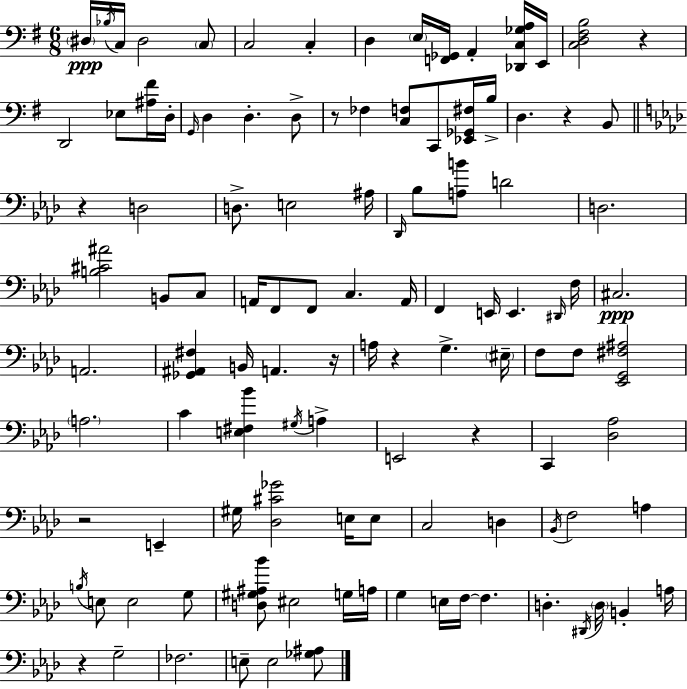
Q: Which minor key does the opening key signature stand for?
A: E minor